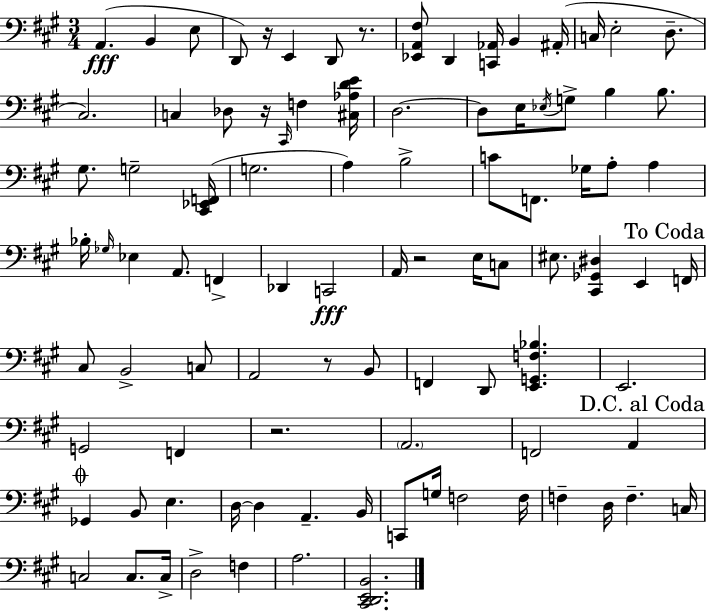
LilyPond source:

{
  \clef bass
  \numericTimeSignature
  \time 3/4
  \key a \major
  a,4.(\fff b,4 e8 | d,8) r16 e,4 d,8 r8. | <ees, a, fis>8 d,4 <c, aes,>16 b,4 ais,16-.( | c16 e2-. d8.-- | \break cis2.) | c4 des8 r16 \grace { cis,16 } f4 <cis aes d' e'>16 | d2.~ | d8 e16 \acciaccatura { ees16 } g8-> b4 b8. | \break gis8. g2-- <cis, ees, f,>16( | g2. | a4) b2-> | c'8 f,8. ges16 a8-. a4 | \break bes16-. \grace { ges16 } ees4 a,8. f,4-> | des,4 c,2\fff | a,16 r2 e16 c8 | eis8. <cis, ges, dis>4 e,4 f,16 | \break \once \override Score.RehearsalMark.break-visibility = #begin-of-line-invisible \once \override Score.RehearsalMark.self-alignment-X = #RIGHT \mark "To Coda" cis8 b,2-> c8 | a,2 r8 b,8 | f,4 d,8 <e, g, f bes>4. | e,2. | \break g,2 f,4 | r2. | \parenthesize a,2. | f,2 a,4 | \break \once \override Score.RehearsalMark.break-visibility = #begin-of-line-invisible \once \override Score.RehearsalMark.self-alignment-X = #RIGHT \mark "D.C. al Coda" <>^\markup { \musicglyph "scripts.coda" } ges,4 b,8 e4. | d16~ d4 a,4.-- b,16 | c,8 g16 f2 f16 | f4-- d16 f4.-- c16 | \break c2 c8. c16-> | d2-> f4 | a2. | <cis, d, e, b,>2. | \break \bar "|."
}